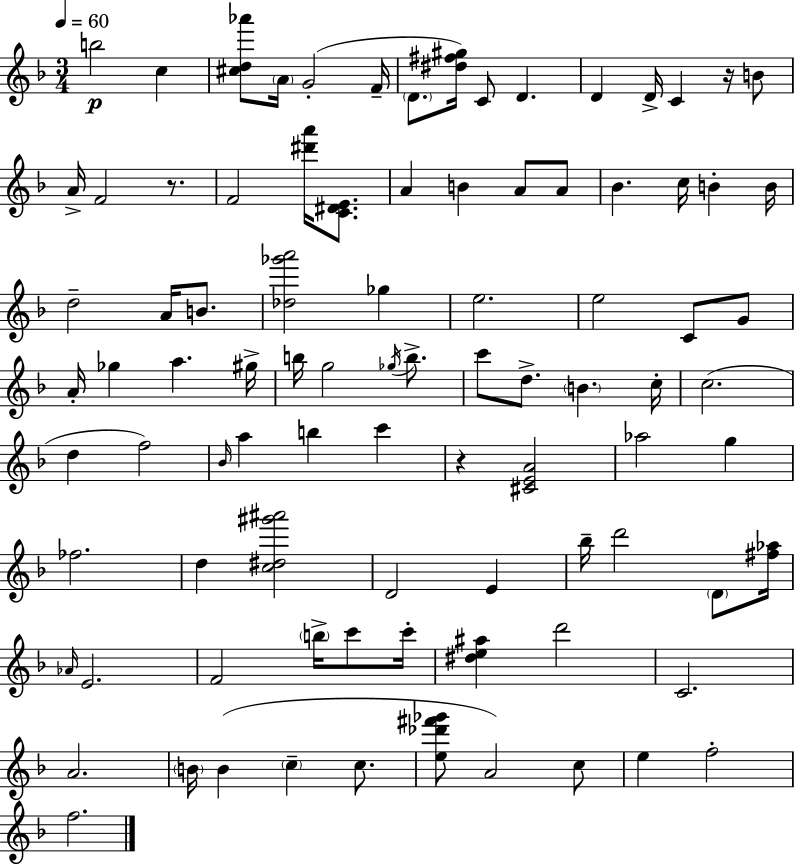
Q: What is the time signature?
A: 3/4